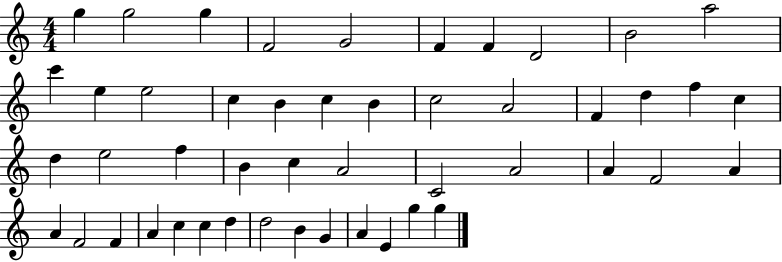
{
  \clef treble
  \numericTimeSignature
  \time 4/4
  \key c \major
  g''4 g''2 g''4 | f'2 g'2 | f'4 f'4 d'2 | b'2 a''2 | \break c'''4 e''4 e''2 | c''4 b'4 c''4 b'4 | c''2 a'2 | f'4 d''4 f''4 c''4 | \break d''4 e''2 f''4 | b'4 c''4 a'2 | c'2 a'2 | a'4 f'2 a'4 | \break a'4 f'2 f'4 | a'4 c''4 c''4 d''4 | d''2 b'4 g'4 | a'4 e'4 g''4 g''4 | \break \bar "|."
}